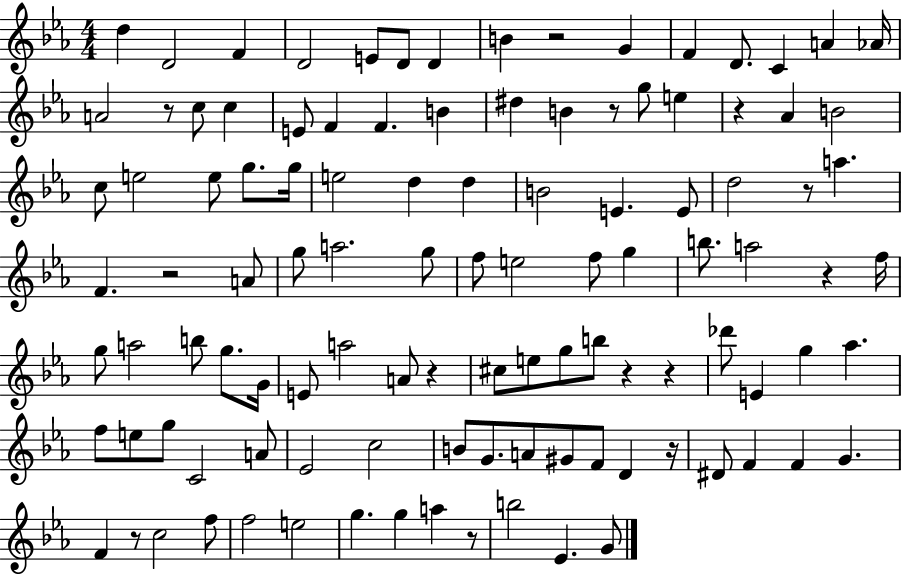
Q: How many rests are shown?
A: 13